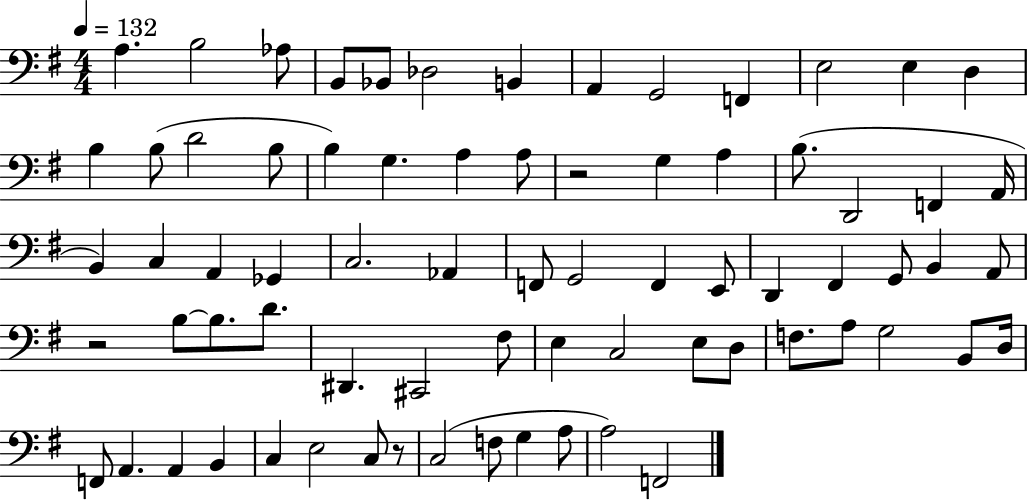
{
  \clef bass
  \numericTimeSignature
  \time 4/4
  \key g \major
  \tempo 4 = 132
  a4. b2 aes8 | b,8 bes,8 des2 b,4 | a,4 g,2 f,4 | e2 e4 d4 | \break b4 b8( d'2 b8 | b4) g4. a4 a8 | r2 g4 a4 | b8.( d,2 f,4 a,16 | \break b,4) c4 a,4 ges,4 | c2. aes,4 | f,8 g,2 f,4 e,8 | d,4 fis,4 g,8 b,4 a,8 | \break r2 b8~ b8. d'8. | dis,4. cis,2 fis8 | e4 c2 e8 d8 | f8. a8 g2 b,8 d16 | \break f,8 a,4. a,4 b,4 | c4 e2 c8 r8 | c2( f8 g4 a8 | a2) f,2 | \break \bar "|."
}